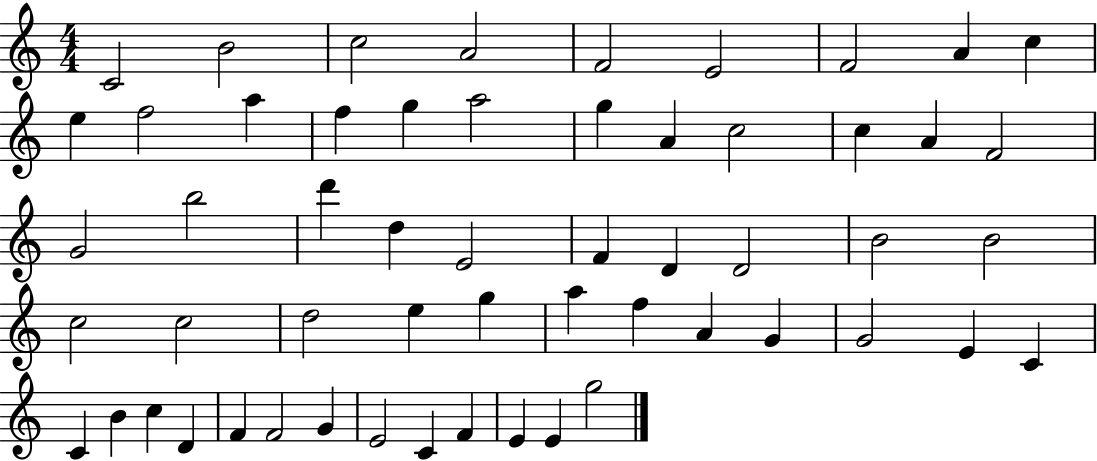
{
  \clef treble
  \numericTimeSignature
  \time 4/4
  \key c \major
  c'2 b'2 | c''2 a'2 | f'2 e'2 | f'2 a'4 c''4 | \break e''4 f''2 a''4 | f''4 g''4 a''2 | g''4 a'4 c''2 | c''4 a'4 f'2 | \break g'2 b''2 | d'''4 d''4 e'2 | f'4 d'4 d'2 | b'2 b'2 | \break c''2 c''2 | d''2 e''4 g''4 | a''4 f''4 a'4 g'4 | g'2 e'4 c'4 | \break c'4 b'4 c''4 d'4 | f'4 f'2 g'4 | e'2 c'4 f'4 | e'4 e'4 g''2 | \break \bar "|."
}